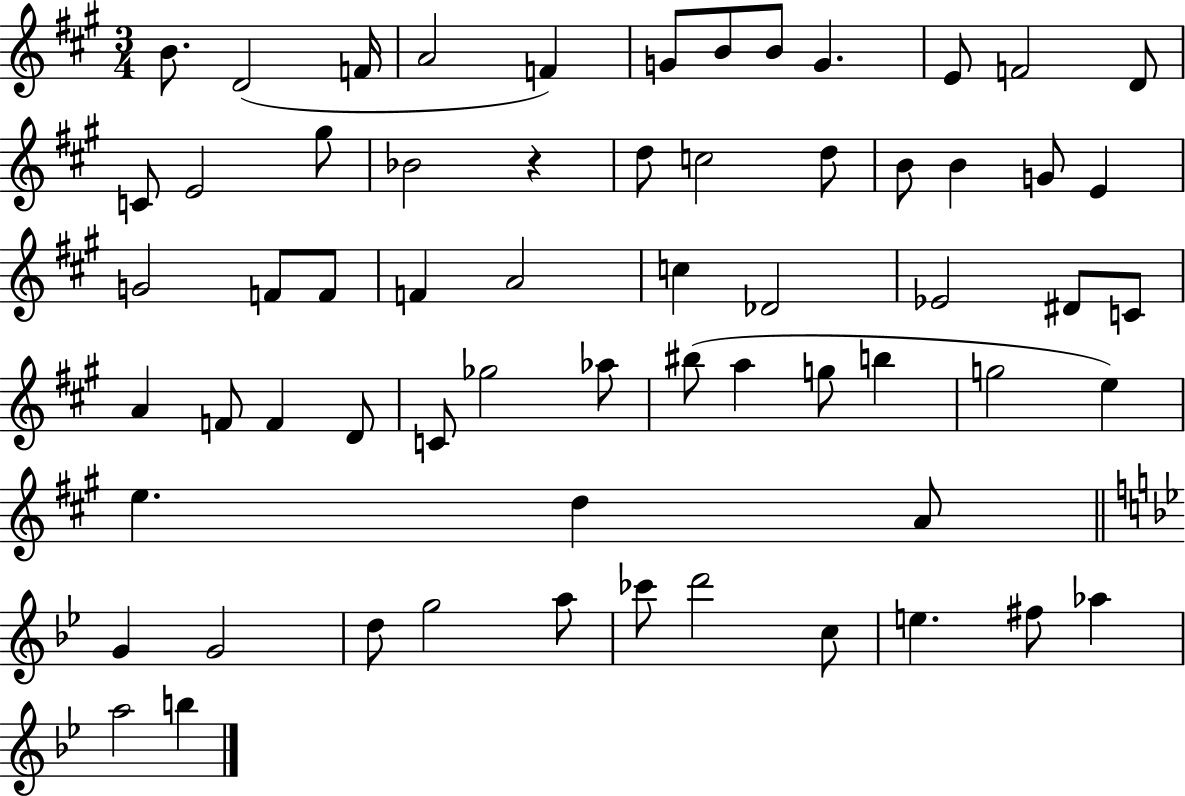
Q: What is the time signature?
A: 3/4